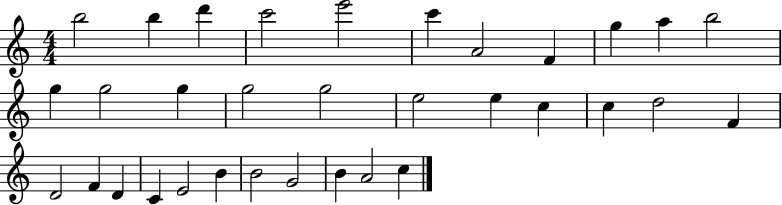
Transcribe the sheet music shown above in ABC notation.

X:1
T:
M:4/4
L:1/8
K:C
b4 b2 d'2 | c'4 e'4 | c'2 A4 F2 | g2 a2 b4 |
g2 g4 g2 | g4 g4 | e4 e2 c2 | c2 d4 F2 |
D4 F2 D2 | C2 E4 B2 | B4 G4 | B2 A4 c2 |]